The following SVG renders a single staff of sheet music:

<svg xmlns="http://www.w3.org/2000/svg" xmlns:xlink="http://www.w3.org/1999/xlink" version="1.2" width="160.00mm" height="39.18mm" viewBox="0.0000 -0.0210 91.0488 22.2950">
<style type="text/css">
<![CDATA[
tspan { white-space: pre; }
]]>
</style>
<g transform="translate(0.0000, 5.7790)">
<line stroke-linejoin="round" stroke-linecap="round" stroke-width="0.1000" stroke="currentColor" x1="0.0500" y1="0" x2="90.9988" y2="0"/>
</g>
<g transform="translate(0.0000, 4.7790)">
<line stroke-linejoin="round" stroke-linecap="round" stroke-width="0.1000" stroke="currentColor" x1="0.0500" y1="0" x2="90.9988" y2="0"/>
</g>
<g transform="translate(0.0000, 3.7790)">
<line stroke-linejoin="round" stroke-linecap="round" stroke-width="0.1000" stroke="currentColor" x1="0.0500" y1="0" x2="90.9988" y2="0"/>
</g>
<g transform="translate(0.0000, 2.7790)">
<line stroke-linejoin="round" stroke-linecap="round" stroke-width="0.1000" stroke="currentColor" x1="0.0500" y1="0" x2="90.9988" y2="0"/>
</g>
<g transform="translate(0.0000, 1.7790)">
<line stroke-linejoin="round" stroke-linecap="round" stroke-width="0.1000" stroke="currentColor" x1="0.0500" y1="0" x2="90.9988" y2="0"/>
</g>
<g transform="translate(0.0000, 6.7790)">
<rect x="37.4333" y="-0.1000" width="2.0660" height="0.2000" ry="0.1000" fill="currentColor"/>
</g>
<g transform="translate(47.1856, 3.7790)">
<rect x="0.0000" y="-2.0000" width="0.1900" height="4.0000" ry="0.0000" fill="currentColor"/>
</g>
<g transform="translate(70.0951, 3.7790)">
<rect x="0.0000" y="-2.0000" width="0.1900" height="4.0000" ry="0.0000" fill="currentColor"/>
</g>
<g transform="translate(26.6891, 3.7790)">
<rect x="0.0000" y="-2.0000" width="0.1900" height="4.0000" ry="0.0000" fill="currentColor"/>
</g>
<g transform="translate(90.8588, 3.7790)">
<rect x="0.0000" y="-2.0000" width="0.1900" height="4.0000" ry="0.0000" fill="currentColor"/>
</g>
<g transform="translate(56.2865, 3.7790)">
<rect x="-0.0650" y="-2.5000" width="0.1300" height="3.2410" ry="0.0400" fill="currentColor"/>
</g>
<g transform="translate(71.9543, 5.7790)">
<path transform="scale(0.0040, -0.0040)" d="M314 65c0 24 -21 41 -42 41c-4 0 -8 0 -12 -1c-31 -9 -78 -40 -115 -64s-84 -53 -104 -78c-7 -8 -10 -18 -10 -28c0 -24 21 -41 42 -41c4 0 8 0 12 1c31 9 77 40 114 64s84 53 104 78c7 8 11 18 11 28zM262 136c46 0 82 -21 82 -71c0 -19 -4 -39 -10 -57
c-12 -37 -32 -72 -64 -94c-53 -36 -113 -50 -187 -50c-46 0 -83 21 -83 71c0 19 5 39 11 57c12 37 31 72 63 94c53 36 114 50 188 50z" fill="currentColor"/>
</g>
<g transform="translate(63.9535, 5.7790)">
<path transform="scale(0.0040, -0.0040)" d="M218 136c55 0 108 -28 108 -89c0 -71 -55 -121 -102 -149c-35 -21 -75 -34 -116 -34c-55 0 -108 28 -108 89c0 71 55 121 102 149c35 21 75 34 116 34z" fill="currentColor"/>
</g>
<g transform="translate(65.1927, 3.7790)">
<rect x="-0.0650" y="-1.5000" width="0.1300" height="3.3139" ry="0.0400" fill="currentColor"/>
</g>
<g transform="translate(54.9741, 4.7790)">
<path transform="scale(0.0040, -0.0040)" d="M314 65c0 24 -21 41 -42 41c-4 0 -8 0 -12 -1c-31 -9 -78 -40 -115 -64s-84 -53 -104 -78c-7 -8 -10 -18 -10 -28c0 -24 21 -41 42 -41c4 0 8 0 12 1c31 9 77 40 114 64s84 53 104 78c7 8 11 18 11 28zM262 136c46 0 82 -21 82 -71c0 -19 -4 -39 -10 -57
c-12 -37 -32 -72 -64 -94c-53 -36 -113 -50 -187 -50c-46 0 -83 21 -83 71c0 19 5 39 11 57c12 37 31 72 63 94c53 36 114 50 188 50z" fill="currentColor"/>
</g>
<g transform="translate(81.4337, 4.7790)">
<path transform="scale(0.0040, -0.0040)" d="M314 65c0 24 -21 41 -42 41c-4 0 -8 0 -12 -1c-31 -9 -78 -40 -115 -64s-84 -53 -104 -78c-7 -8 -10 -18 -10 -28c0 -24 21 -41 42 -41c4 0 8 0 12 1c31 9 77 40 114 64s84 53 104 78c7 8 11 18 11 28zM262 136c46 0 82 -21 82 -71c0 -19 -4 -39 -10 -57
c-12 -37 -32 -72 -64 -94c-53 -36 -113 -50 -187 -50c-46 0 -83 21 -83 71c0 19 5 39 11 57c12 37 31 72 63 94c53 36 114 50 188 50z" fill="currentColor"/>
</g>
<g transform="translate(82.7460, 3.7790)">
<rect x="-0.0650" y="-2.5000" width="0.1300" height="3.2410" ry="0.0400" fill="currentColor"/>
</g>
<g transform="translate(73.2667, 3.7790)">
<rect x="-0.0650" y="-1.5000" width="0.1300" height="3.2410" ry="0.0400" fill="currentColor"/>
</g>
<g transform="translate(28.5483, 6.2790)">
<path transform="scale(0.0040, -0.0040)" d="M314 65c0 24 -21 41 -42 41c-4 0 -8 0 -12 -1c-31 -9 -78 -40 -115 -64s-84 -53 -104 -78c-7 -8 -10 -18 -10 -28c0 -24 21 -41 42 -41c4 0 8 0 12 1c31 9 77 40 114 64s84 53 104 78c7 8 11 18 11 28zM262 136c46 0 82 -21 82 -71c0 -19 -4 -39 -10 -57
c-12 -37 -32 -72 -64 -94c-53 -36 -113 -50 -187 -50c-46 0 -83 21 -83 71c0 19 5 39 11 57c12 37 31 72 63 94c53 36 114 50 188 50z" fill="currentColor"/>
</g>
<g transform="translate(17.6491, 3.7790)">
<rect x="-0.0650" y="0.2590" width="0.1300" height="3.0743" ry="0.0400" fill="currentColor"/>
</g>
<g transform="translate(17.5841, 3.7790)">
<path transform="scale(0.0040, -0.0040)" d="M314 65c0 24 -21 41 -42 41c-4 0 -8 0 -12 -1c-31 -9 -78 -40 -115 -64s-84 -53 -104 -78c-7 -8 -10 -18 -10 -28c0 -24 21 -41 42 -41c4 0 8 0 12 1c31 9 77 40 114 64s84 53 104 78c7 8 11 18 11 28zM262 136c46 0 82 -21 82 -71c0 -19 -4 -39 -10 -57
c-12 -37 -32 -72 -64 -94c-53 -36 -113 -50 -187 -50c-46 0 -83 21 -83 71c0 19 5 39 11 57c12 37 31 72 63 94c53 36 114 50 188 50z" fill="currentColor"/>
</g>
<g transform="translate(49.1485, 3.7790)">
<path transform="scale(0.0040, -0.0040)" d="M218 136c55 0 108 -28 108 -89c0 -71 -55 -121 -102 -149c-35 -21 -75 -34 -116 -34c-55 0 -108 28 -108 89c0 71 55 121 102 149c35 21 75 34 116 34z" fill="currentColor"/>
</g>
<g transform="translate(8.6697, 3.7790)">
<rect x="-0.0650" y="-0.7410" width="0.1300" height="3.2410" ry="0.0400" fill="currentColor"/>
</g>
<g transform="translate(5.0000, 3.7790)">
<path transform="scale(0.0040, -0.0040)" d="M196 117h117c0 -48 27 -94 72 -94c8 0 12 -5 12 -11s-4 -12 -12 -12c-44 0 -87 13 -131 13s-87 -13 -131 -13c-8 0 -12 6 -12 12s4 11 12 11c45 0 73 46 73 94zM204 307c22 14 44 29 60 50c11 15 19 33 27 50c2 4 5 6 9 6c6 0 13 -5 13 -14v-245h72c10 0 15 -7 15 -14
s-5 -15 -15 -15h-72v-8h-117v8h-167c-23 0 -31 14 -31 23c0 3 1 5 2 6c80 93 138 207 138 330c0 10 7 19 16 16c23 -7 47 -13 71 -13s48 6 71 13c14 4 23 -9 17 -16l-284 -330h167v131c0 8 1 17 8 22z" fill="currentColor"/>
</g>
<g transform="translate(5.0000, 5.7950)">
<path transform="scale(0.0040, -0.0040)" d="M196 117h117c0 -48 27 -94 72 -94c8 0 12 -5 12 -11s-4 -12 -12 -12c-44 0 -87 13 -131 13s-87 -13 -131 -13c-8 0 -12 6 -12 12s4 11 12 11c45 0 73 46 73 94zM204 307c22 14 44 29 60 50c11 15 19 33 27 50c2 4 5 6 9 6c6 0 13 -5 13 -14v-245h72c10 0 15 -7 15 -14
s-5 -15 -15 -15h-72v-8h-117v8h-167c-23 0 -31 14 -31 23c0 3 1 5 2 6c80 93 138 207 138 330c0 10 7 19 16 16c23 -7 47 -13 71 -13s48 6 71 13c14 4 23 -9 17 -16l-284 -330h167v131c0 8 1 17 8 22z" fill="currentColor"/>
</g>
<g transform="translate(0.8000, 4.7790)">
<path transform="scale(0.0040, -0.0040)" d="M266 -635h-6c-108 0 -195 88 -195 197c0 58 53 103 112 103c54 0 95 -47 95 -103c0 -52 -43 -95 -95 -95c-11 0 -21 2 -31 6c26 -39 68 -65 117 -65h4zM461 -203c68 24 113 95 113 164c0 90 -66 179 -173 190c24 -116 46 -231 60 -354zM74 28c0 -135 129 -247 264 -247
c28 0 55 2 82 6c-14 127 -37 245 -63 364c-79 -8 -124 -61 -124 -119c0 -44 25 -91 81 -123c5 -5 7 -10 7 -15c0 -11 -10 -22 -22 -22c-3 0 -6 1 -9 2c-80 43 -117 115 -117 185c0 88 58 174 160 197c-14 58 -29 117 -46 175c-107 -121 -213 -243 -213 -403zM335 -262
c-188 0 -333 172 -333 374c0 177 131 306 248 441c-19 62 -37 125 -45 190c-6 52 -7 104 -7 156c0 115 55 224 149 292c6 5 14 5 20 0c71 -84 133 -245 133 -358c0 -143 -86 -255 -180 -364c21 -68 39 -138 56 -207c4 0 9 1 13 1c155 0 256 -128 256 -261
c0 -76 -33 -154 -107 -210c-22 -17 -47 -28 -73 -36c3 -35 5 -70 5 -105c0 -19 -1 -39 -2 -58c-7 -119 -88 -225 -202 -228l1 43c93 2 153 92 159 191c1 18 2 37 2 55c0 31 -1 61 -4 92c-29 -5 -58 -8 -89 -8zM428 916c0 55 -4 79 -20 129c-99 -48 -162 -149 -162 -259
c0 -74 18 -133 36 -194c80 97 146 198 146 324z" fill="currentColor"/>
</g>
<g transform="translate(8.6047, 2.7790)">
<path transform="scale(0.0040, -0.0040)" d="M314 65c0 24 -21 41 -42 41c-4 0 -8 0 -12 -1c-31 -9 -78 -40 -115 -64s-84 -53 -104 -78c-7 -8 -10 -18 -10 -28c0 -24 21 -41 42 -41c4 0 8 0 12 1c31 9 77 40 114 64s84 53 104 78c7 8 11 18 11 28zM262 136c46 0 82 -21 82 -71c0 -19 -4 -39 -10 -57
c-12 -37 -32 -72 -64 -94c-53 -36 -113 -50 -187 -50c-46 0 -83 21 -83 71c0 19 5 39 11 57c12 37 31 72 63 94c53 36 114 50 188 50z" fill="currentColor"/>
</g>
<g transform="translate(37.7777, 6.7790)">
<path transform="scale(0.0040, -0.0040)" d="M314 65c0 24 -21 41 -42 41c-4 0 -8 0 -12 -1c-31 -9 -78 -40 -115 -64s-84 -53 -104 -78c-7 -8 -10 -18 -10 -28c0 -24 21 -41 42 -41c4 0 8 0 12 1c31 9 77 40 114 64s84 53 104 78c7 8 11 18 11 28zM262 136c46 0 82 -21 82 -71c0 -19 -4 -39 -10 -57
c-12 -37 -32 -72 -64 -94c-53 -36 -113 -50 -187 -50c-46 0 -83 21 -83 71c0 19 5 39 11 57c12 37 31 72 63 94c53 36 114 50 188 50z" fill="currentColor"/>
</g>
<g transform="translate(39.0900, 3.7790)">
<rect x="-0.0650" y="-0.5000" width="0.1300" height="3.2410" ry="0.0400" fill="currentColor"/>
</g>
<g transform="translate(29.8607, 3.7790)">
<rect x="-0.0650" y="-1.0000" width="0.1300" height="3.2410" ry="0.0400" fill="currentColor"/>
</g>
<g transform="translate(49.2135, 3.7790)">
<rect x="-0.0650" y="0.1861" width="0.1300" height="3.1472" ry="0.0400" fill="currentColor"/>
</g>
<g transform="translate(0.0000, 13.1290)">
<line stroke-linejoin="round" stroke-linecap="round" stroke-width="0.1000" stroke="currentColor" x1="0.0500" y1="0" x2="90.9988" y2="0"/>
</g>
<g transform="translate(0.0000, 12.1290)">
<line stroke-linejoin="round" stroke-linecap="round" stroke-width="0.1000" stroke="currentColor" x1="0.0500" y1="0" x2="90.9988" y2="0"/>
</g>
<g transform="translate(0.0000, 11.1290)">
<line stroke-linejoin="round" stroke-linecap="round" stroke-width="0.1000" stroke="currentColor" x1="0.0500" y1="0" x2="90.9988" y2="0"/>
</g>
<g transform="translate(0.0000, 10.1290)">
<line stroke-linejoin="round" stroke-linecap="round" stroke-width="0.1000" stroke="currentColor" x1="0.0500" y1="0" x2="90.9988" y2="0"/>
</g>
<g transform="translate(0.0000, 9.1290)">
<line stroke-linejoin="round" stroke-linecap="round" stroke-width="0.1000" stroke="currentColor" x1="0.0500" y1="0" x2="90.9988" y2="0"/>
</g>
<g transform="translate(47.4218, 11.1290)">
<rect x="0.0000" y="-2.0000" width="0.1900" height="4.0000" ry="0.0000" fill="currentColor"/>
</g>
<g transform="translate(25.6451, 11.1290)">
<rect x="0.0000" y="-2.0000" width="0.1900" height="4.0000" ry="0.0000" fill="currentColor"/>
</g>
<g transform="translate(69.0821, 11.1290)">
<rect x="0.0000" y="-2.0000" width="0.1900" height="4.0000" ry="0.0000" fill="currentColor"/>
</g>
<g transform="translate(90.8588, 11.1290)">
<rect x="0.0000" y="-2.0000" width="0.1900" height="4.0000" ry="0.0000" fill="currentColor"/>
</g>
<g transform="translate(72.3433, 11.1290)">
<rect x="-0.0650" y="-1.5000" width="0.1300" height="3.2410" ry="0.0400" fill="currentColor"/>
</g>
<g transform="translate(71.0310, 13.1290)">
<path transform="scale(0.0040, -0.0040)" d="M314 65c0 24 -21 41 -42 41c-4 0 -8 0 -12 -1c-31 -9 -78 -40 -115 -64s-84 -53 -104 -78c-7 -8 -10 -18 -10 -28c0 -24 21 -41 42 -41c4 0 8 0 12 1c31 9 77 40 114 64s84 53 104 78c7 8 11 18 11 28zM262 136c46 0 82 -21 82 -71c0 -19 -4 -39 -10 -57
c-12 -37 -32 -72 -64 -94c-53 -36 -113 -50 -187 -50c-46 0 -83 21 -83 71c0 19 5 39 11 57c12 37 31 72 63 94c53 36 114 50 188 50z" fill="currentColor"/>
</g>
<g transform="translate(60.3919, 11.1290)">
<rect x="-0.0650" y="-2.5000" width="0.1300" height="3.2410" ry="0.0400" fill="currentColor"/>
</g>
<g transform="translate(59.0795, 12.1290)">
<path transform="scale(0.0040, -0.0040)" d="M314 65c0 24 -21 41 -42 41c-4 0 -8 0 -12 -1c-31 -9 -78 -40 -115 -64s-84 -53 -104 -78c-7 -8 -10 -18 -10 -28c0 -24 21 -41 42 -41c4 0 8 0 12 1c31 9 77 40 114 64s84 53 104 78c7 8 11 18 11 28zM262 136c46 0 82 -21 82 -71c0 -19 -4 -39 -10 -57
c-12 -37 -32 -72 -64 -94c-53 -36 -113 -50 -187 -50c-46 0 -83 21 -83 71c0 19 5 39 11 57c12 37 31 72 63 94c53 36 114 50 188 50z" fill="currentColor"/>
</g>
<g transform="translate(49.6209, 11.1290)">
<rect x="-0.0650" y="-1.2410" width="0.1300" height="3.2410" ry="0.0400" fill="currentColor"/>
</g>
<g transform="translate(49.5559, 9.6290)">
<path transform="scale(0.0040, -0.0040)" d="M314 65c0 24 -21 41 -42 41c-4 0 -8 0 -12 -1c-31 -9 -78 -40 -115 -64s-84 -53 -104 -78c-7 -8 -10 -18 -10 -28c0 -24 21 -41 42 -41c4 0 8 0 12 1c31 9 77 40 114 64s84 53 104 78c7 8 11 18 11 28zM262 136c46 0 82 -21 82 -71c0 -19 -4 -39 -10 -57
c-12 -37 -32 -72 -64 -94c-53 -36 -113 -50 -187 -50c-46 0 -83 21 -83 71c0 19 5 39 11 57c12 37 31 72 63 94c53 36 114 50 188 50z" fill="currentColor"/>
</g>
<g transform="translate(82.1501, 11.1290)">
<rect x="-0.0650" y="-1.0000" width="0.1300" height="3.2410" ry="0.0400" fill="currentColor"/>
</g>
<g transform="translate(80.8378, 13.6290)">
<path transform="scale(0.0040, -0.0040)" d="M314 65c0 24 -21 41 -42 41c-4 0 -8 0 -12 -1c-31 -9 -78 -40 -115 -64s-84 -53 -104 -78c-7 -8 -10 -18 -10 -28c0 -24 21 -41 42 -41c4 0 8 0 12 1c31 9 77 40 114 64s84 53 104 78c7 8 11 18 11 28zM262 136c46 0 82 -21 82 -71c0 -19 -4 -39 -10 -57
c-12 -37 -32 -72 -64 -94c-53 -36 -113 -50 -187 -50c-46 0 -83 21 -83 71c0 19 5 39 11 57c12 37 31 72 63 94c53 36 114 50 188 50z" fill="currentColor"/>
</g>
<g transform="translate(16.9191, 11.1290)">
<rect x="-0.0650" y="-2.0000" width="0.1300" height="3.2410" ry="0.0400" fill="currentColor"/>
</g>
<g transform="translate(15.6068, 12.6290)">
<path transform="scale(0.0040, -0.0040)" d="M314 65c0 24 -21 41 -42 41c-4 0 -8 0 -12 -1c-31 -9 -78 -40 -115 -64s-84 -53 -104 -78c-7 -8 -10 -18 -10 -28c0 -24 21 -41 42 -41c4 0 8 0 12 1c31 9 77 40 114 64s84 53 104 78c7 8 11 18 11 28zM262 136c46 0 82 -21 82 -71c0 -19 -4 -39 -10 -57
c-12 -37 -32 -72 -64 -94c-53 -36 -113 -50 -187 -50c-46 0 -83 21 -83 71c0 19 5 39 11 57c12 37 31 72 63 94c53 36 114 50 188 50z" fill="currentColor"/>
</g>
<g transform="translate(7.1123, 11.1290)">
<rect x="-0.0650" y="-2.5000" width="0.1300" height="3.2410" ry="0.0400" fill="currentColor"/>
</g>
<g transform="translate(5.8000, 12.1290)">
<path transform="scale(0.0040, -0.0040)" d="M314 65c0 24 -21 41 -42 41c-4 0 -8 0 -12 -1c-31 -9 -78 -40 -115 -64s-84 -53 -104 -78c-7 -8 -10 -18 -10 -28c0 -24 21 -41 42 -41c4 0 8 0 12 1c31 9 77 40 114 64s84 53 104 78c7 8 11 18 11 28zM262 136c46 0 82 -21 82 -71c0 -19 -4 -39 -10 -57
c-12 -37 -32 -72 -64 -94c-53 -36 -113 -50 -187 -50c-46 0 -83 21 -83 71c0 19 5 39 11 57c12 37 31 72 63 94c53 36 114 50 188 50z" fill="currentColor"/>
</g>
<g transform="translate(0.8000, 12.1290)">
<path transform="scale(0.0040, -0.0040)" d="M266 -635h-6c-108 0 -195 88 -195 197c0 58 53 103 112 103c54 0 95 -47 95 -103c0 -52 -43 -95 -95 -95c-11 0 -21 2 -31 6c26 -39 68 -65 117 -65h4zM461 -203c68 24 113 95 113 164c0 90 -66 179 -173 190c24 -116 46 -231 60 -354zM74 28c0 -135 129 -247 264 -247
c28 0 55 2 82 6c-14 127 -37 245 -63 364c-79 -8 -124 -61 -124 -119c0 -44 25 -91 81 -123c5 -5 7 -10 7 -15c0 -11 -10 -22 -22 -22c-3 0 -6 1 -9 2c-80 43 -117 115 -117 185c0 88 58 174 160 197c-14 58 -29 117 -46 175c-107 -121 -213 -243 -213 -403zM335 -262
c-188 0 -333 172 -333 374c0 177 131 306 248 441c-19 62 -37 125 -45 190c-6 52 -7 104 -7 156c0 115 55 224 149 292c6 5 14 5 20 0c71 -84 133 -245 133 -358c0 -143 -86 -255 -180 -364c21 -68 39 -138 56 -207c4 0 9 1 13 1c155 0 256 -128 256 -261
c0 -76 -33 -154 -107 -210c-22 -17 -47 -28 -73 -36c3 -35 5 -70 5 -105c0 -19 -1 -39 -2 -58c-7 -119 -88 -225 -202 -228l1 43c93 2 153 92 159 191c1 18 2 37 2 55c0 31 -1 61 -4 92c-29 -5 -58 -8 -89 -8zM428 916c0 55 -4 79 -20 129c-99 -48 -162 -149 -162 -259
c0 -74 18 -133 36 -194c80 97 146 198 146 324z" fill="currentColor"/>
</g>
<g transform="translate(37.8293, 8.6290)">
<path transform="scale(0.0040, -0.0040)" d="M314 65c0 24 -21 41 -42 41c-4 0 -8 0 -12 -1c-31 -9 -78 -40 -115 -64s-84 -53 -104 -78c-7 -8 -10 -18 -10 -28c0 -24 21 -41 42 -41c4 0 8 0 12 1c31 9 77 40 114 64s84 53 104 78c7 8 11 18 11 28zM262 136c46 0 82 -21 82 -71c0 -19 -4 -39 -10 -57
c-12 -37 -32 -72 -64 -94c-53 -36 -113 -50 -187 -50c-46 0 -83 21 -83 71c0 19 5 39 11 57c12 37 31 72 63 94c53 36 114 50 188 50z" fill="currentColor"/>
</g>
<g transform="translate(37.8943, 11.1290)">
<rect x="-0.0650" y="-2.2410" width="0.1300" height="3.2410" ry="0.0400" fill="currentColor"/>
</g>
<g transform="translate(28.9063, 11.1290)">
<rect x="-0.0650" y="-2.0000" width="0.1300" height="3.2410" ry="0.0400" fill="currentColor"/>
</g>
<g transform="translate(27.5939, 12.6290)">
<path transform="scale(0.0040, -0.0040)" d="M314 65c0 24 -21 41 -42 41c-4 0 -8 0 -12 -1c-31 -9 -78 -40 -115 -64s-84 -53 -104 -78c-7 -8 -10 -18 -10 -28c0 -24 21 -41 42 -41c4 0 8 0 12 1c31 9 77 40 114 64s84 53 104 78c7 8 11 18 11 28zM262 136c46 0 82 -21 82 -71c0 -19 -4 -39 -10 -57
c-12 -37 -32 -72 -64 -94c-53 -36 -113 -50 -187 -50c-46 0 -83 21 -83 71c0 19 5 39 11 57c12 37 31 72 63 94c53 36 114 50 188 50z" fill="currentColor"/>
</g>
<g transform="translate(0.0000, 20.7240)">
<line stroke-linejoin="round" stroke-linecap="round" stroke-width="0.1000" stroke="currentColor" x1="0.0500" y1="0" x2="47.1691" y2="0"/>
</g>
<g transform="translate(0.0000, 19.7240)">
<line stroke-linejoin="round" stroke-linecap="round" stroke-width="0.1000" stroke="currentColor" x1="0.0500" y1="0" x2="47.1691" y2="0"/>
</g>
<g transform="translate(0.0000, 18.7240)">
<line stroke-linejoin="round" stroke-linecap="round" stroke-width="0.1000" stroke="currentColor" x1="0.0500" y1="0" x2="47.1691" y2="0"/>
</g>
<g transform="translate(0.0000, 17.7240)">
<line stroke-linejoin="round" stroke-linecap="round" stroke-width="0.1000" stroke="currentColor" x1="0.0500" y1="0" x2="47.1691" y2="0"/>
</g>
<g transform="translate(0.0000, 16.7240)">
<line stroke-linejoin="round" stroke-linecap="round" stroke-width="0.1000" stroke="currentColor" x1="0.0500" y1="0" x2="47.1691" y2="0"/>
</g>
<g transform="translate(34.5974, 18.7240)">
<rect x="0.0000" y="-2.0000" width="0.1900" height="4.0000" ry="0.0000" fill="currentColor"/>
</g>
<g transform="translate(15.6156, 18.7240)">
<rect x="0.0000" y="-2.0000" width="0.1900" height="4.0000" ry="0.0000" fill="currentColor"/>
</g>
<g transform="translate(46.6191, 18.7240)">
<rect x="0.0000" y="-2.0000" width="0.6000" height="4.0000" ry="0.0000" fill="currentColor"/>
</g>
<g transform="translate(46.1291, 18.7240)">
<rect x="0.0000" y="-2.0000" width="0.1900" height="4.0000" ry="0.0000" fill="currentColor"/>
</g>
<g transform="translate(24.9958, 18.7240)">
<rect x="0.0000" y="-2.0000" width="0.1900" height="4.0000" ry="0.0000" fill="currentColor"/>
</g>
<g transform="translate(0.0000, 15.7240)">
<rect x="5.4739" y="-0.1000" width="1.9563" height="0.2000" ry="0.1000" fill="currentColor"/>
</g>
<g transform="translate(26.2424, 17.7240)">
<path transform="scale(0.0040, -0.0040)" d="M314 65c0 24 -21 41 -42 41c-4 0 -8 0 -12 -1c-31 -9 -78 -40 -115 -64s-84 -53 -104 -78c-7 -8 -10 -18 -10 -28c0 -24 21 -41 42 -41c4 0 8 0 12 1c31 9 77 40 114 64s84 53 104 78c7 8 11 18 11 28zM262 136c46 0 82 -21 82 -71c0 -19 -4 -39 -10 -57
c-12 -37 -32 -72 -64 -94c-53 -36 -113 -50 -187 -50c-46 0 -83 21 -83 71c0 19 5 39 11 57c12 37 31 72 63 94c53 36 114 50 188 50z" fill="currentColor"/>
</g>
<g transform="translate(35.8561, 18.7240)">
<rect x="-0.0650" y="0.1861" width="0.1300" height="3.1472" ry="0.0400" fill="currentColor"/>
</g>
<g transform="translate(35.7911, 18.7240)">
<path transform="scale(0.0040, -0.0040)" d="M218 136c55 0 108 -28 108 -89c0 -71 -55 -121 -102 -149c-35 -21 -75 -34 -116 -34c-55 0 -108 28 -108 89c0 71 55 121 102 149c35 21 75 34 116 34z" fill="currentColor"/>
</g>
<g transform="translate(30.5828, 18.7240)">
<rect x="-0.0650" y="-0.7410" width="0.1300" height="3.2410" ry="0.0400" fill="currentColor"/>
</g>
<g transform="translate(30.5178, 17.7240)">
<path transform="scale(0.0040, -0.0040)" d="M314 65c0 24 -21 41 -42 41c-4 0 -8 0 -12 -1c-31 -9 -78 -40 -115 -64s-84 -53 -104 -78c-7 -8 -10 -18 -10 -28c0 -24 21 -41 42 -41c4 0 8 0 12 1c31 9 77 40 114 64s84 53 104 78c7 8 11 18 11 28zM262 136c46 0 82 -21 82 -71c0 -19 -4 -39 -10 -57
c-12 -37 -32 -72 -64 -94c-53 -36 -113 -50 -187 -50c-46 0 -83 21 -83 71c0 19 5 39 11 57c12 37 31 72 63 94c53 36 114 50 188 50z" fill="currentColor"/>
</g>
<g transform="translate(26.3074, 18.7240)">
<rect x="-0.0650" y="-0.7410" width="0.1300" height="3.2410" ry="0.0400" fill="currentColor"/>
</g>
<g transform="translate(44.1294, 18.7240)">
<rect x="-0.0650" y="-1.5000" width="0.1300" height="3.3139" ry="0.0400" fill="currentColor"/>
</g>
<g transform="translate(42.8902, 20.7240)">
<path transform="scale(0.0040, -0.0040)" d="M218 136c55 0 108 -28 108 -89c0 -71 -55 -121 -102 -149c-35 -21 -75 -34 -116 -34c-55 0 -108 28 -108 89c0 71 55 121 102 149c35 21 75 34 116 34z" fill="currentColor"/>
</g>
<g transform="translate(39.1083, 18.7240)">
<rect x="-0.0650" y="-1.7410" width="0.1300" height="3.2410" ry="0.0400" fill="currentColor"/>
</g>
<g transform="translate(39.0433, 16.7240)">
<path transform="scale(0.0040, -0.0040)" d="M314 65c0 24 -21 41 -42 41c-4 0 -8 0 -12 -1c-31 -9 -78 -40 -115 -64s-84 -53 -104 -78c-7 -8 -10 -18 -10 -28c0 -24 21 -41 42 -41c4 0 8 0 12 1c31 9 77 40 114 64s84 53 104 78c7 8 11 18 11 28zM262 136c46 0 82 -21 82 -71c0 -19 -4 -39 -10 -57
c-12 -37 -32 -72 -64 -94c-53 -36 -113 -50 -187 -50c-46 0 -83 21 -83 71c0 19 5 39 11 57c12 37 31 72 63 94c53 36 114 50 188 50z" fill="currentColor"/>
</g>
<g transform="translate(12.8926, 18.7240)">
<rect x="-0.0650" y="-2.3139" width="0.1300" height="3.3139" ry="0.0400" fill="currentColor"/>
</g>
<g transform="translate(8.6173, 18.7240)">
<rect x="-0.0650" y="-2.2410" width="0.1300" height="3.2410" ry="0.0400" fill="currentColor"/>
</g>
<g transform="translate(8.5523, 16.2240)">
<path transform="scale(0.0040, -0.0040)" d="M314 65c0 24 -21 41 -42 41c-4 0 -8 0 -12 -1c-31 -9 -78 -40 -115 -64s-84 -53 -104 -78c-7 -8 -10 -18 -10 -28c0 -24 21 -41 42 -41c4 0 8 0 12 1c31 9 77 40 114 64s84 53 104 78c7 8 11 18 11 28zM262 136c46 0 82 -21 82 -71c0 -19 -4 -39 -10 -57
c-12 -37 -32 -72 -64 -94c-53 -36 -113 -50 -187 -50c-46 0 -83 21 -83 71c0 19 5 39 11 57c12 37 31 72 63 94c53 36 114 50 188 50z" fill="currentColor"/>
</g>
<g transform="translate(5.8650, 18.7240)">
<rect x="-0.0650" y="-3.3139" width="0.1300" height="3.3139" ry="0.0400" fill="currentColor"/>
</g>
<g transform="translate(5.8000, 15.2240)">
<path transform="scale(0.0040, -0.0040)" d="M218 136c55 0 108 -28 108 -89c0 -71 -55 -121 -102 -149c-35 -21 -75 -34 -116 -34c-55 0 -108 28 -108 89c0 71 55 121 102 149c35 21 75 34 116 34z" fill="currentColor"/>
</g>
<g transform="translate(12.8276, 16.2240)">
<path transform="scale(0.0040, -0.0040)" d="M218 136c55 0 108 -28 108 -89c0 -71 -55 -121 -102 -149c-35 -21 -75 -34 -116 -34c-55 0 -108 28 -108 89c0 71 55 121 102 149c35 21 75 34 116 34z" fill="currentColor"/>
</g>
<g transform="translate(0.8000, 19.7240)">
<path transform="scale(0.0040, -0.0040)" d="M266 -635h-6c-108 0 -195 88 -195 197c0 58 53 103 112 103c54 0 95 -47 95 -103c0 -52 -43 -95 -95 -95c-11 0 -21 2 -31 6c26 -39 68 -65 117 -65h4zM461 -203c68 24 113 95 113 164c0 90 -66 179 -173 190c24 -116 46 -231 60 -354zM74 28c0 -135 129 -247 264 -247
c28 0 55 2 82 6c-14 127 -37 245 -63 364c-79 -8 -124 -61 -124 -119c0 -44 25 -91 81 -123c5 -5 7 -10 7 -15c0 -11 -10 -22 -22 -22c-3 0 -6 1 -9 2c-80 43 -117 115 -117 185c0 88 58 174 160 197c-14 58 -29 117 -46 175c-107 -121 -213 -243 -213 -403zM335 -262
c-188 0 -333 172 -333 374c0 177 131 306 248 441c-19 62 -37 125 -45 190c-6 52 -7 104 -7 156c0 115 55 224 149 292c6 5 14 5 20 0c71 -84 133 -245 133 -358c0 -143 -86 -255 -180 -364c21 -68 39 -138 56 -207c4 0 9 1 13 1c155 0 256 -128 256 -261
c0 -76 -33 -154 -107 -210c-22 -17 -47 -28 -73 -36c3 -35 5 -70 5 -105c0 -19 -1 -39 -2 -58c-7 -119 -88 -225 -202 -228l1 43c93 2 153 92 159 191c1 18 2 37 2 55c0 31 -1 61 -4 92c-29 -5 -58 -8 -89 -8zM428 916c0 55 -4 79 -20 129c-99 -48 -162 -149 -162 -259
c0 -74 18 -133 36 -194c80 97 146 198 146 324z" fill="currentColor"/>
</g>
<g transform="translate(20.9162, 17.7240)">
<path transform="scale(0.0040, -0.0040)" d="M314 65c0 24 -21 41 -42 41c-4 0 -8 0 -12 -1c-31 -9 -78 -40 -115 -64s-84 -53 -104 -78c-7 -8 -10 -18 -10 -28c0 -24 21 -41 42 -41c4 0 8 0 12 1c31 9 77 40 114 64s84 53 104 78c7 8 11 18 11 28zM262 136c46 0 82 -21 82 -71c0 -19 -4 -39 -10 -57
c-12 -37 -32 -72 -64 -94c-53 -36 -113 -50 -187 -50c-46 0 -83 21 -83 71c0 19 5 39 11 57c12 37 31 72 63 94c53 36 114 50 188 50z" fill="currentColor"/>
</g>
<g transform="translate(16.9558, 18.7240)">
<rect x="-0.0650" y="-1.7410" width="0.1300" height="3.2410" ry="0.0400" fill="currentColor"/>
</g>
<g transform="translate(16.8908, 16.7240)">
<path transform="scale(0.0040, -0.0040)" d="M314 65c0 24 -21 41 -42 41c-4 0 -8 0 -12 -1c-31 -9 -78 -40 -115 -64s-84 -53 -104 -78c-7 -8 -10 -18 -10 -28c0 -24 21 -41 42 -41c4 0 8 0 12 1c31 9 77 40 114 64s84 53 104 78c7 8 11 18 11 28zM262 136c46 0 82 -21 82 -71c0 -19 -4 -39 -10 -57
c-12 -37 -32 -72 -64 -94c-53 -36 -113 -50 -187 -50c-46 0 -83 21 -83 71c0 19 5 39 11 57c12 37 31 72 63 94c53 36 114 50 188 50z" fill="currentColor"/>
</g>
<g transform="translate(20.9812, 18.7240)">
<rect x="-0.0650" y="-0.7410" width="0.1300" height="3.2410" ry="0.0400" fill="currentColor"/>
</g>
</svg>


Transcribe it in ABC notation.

X:1
T:
M:4/4
L:1/8
K:C
d4 B4 | D4 C4 | B2 G4 E2 | E4 G4 |
G4 F4 | F4 g4 | e4 G4 | E4 D4 |
b2 g4 g2 | f4 d4 | d4 d4 | B2 f4 E2 |]